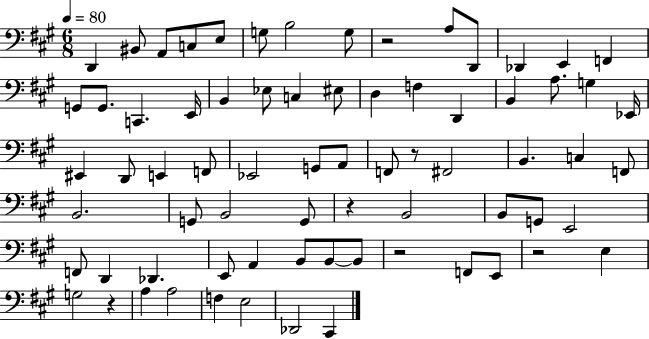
D2/q B#2/e A2/e C3/e E3/e G3/e B3/h G3/e R/h A3/e D2/e Db2/q E2/q F2/q G2/e G2/e. C2/q. E2/s B2/q Eb3/e C3/q E#3/e D3/q F3/q D2/q B2/q A3/e. G3/q Eb2/s E#2/q D2/e E2/q F2/e Eb2/h G2/e A2/e F2/e R/e F#2/h B2/q. C3/q F2/e B2/h. G2/e B2/h G2/e R/q B2/h B2/e G2/e E2/h F2/e D2/q Db2/q. E2/e A2/q B2/e B2/e B2/e R/h F2/e E2/e R/h E3/q G3/h R/q A3/q A3/h F3/q E3/h Db2/h C#2/q